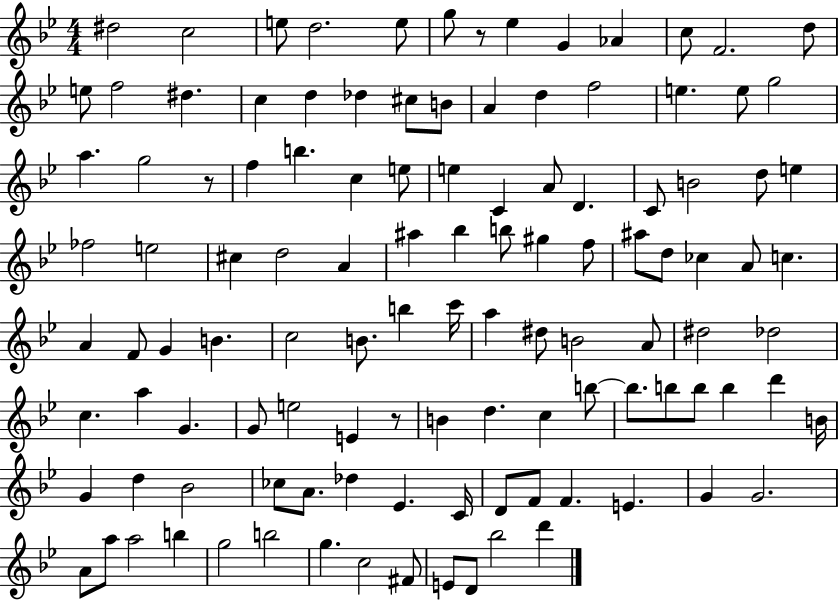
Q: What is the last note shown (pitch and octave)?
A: D6